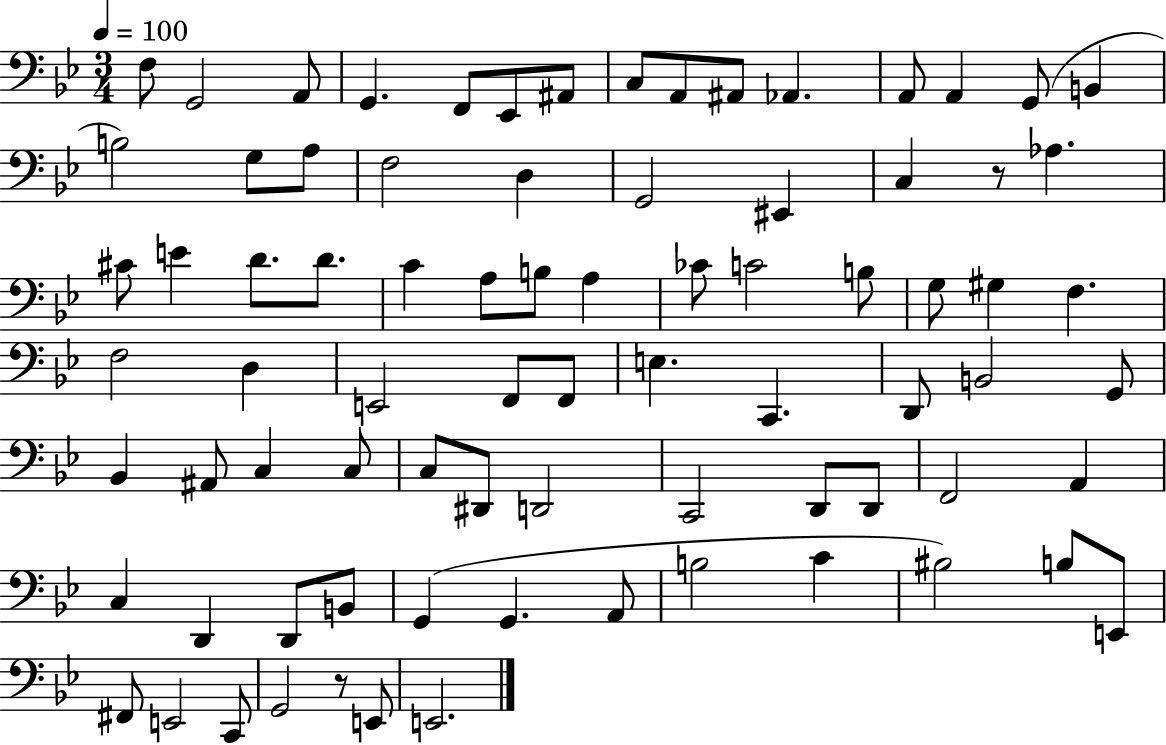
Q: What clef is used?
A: bass